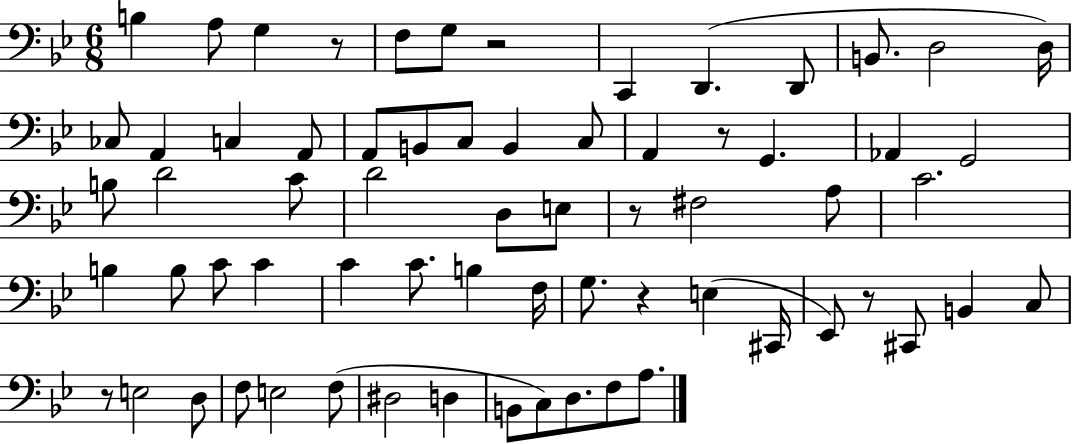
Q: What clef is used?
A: bass